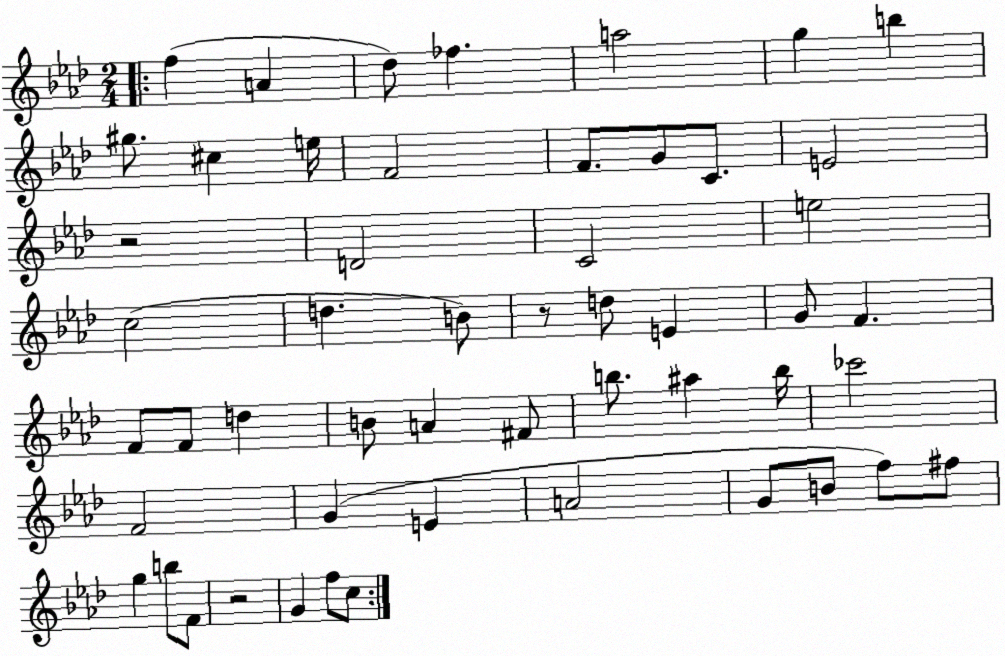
X:1
T:
M:2/4
L:1/8
K:Ab
|: (f2 =A2 | d) _f3 | =a4 | g2 =b2 |
^g3/2 ^c2 =e/2 | F4 | F3/2 G C3/2 | =E4 |
z4 | =D4 | C4 | =e4 |
(c4 | =d3 =B) | z =d =E2 | G F3 |
F F =d2 | =B =A2 ^F | =b3/2 ^a2 =b/2 | _c'4 |
F4 | (G2 =E2 | =A4 | G =B f) ^f |
g2 =b F | z4 | G2 f c :|